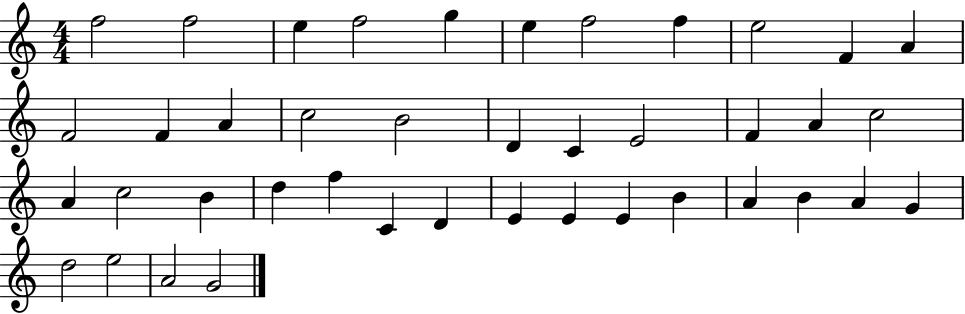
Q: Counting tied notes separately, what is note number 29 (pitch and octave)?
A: D4